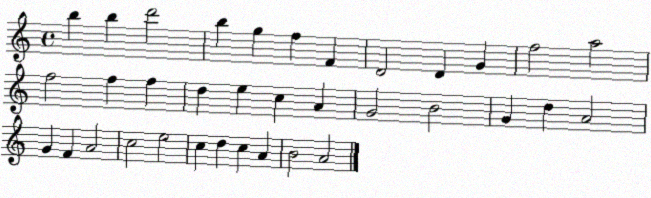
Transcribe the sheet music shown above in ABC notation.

X:1
T:
M:C
L:1/8
K:C
b2 b2 d'4 | b2 g2 f2 F2 | D4 D2 G2 | f4 a4 |
f4 f2 f2 | d2 e2 c2 A2 | G4 B4 | G2 d2 A4 |
G2 F2 A4 | c4 e4 | c2 d2 c2 A2 | B4 A4 |]